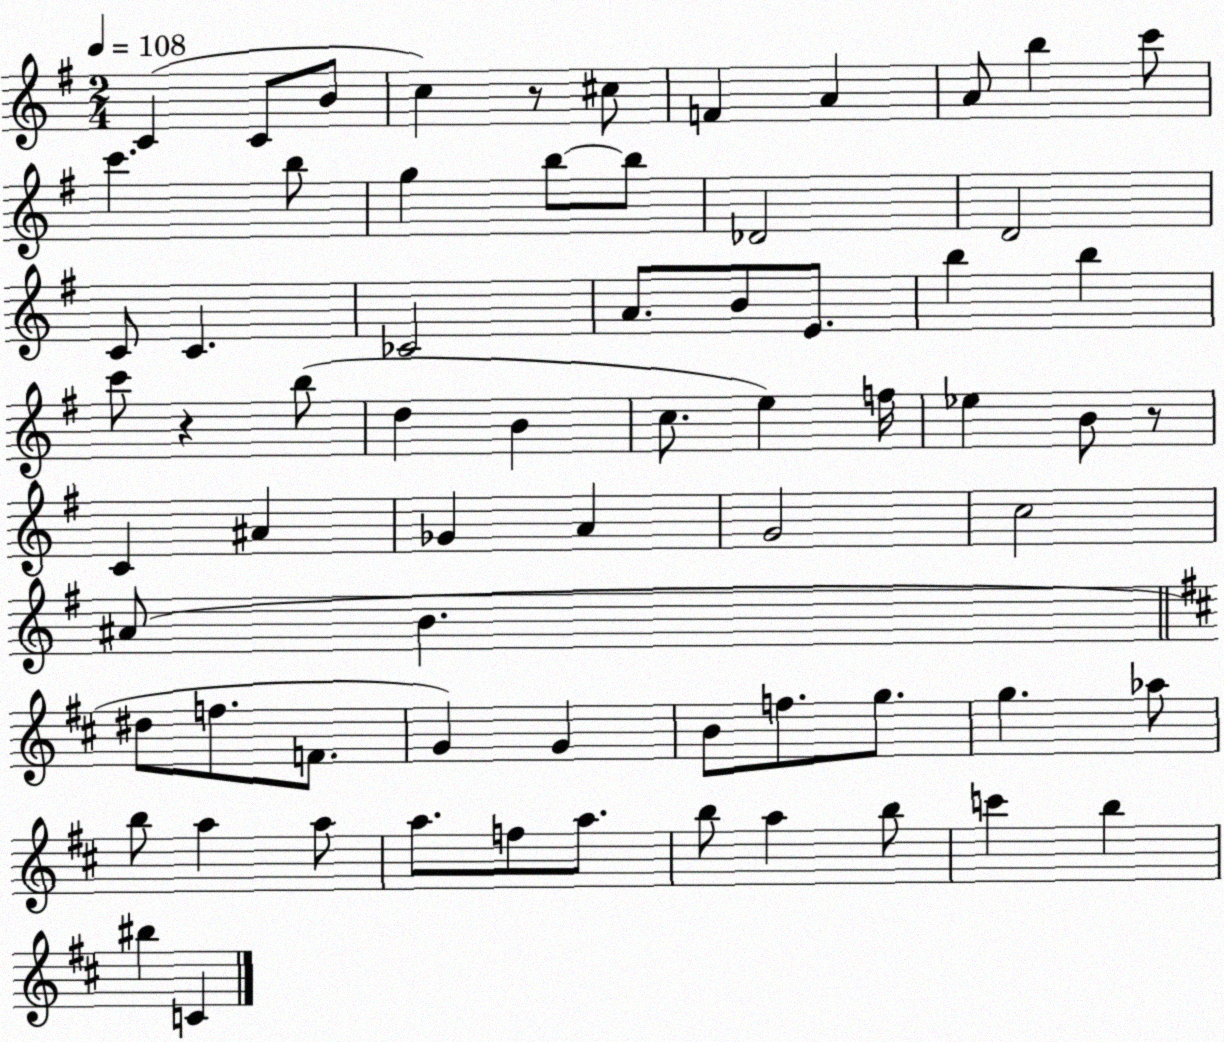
X:1
T:
M:2/4
L:1/8
Q:1/4=108
K:G
(C2 C B | c2) z ^c | =F2 A2 | A b2 c' |
c'3 b | g2 b- b | _D4 | D4 |
C C3 | _C4 | A3/2 B E3/2 | b2 b2 |
c' z2 (b | d2 B2 | c3/2 e2) =f/2 | _e2 B z |
C2 ^A2 | _G2 A2 | G4 | c4 |
(^A B3 ||
K:D
^d =f3/2 =F3/2 | G2) G2 | B =f3/2 g3/2 | g3 _a |
b a2 a | a3/2 =f a3/2 | b a2 b | =c'2 b2 |
^b2 =C2 |]